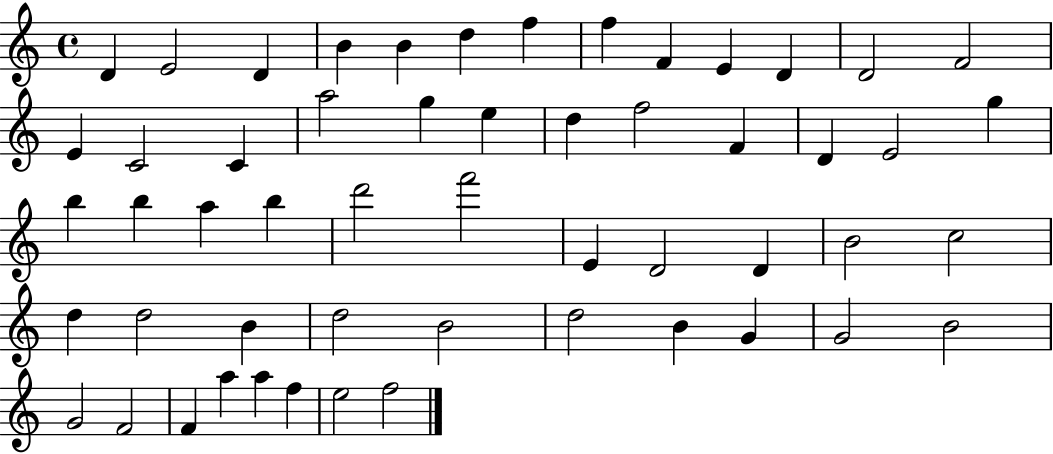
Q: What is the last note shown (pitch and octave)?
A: F5